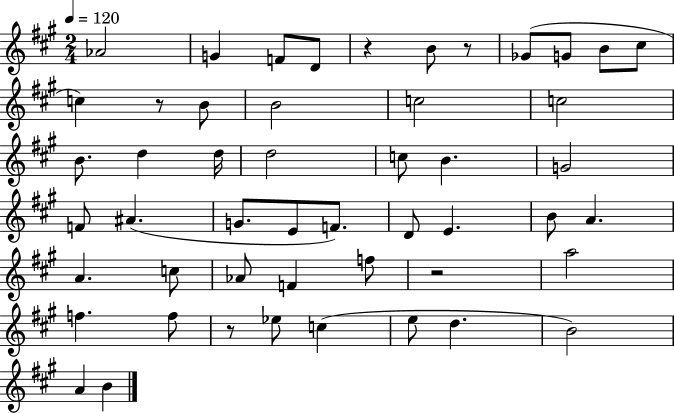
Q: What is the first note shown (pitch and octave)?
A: Ab4